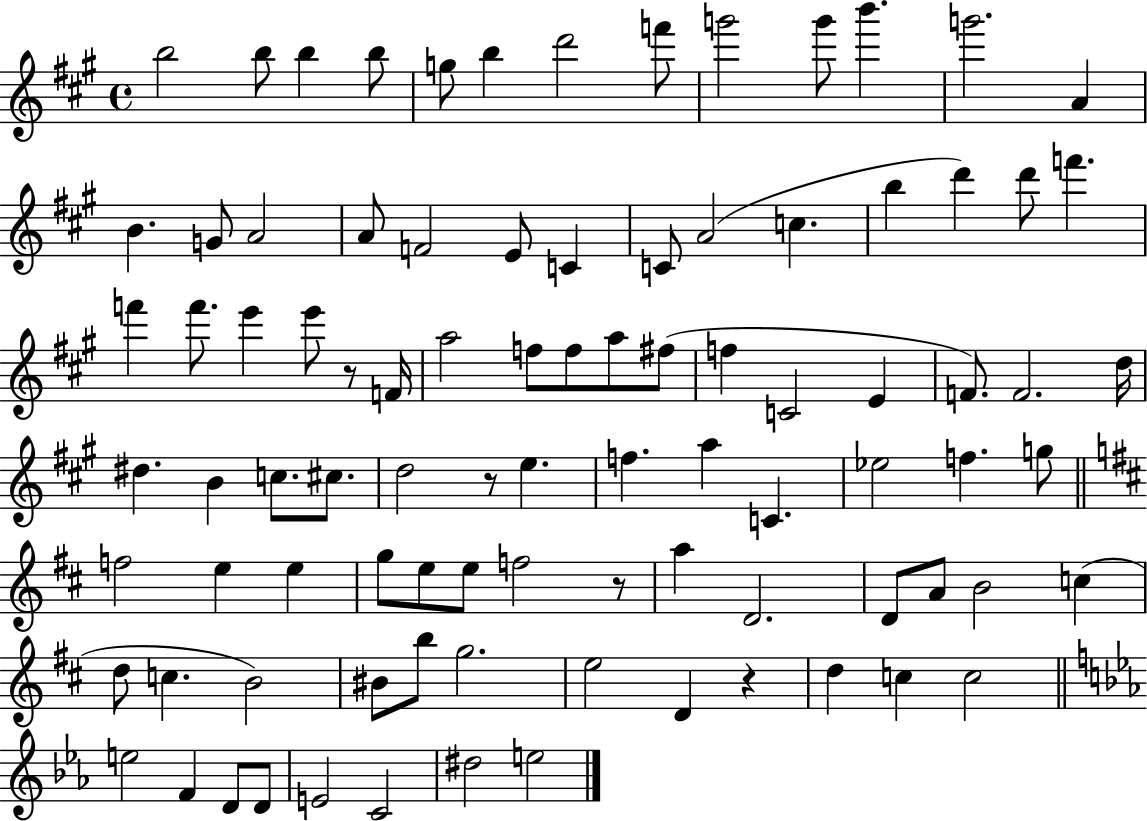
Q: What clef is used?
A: treble